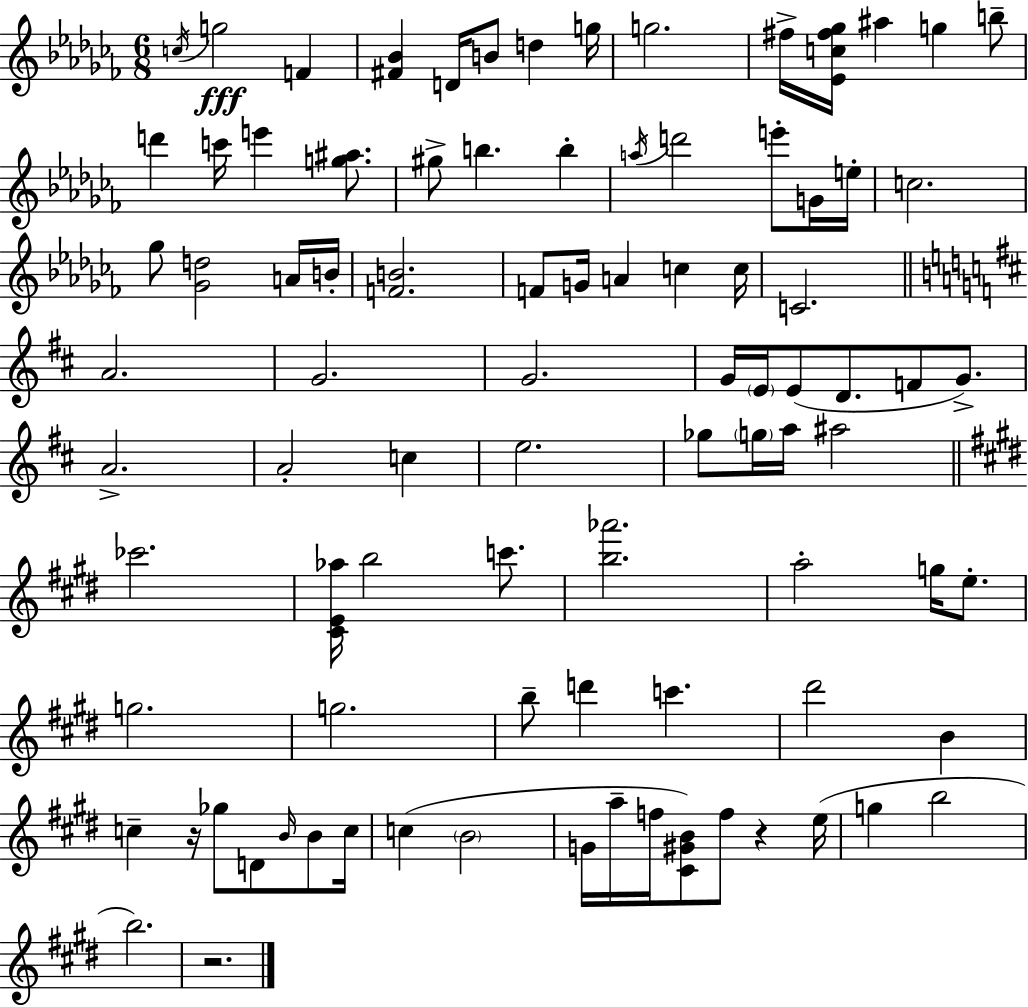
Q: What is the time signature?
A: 6/8